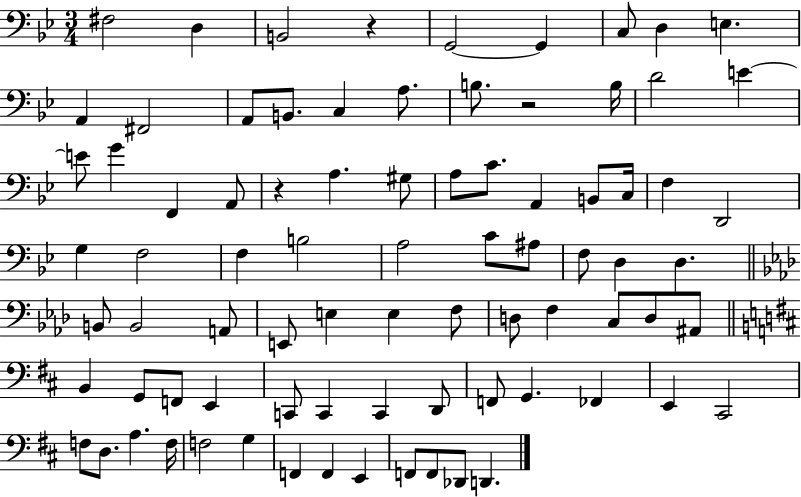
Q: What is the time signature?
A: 3/4